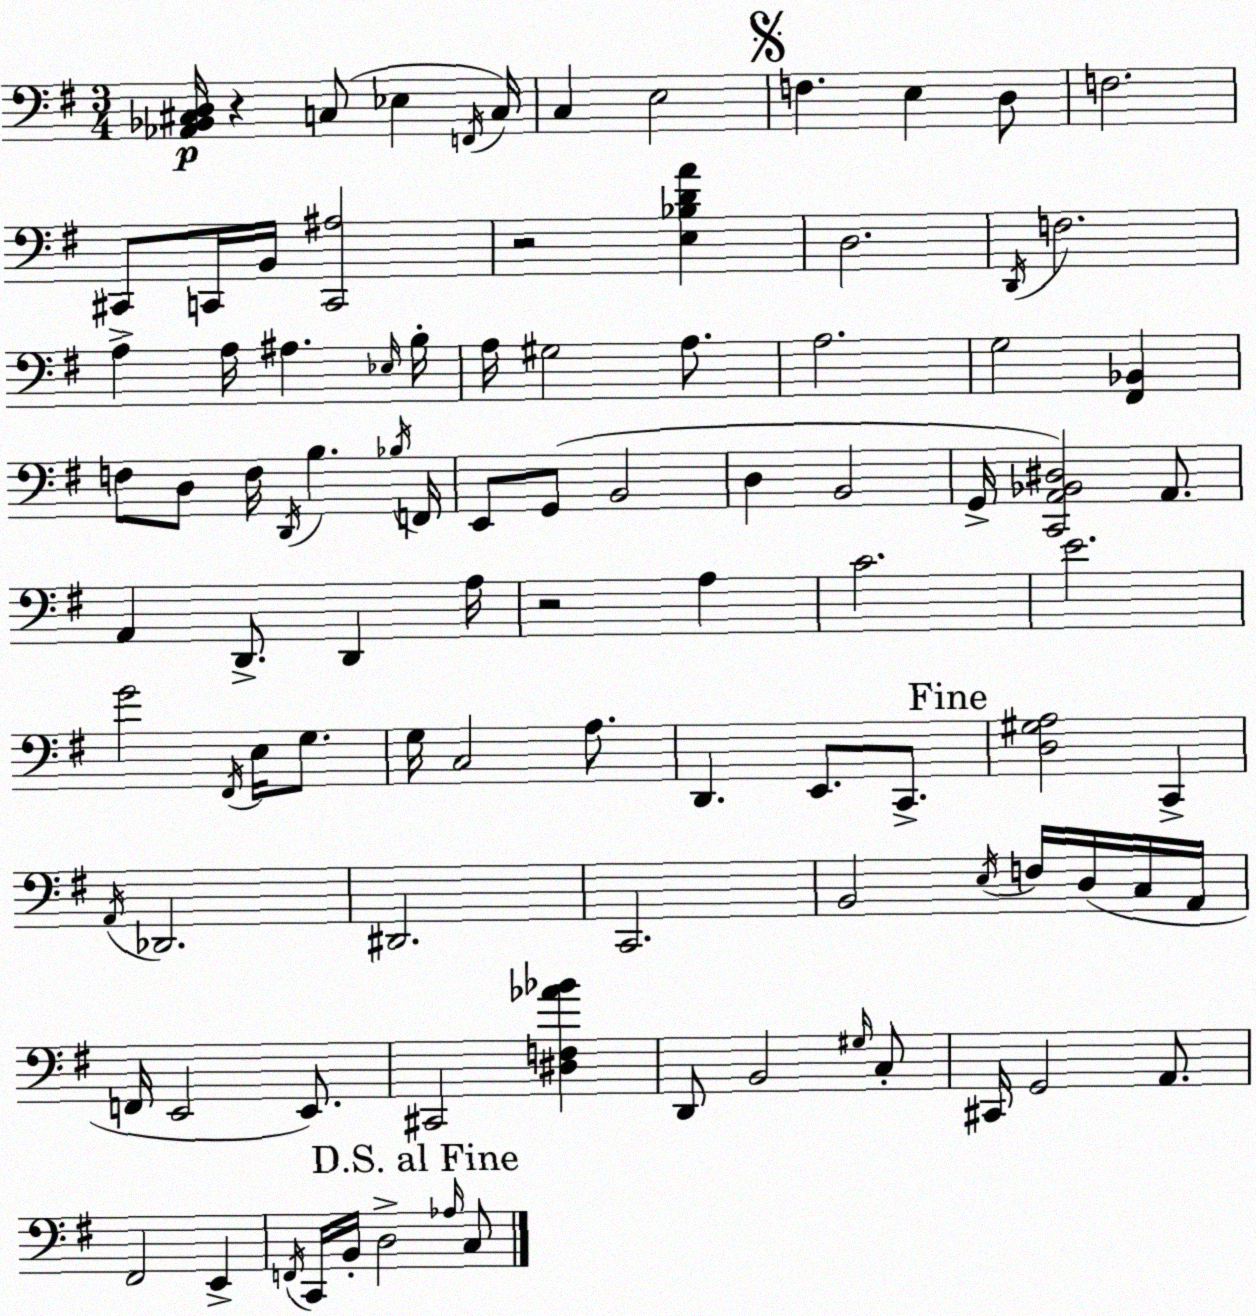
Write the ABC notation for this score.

X:1
T:
M:3/4
L:1/8
K:G clef=bass
!p![_A,,_B,,^C,D,]/2 z2 (=C, _E,2 {/=F,,/2} =C,/2) | C,2 E,4 !segno!| =F,3 E,2 D, | =F,6 |
^C,, =C,,/2 B,,/2 [=C,,^A,]4 | z4 [E,_B,DA]2 | D,6 | {/D,,/2} =F,6 |
!accent!A,2 A,/2 ^A,3 {_E,/2} .B,/2 | A,/2 ^G,4 A,3/2 | A,6 | G,4 [F,,_B,,]2 |
=F, D, =F,/2 {/D,,/2} B,3 {/_B,/2} =F,,/2 | E,, (G,, B,,4 | D,2 B,,4 | !accent!G,,/2 [C,,A,,_B,,^D,]4) A,,3/2 |
A,,2 !accent!D,,3/2 D,,2 A,/2 | z4 A,2 | C6 | E6 |
G4 {/F,,/2} E,/2 G,3/2 | G,/2 C,4 A,3/2 | D,,3 E,,3/2 !accent!C,,3/2 "^Fine"| [D,^G,A,]4 !accent!C,,2 |
{/A,,/2} _D,,6 | ^D,,6 | C,,6 | B,,4 {/E,/2} =F,/2 (D,/2 C,/2 A,,/2 |
=F,,/2 E,,4 E,,3/2) | ^C,,4 [^D,=F,_A_B]2 | D,, B,,4 {^G,/2} .C, | ^C,,/2 G,,4 A,,3/2 |
F,,4 !accent!E,,2 | {/=F,,/2} C,,/2 .B,,/2 !accent!D,4 {_A,/2} C, "^D.S. al Fine"|]